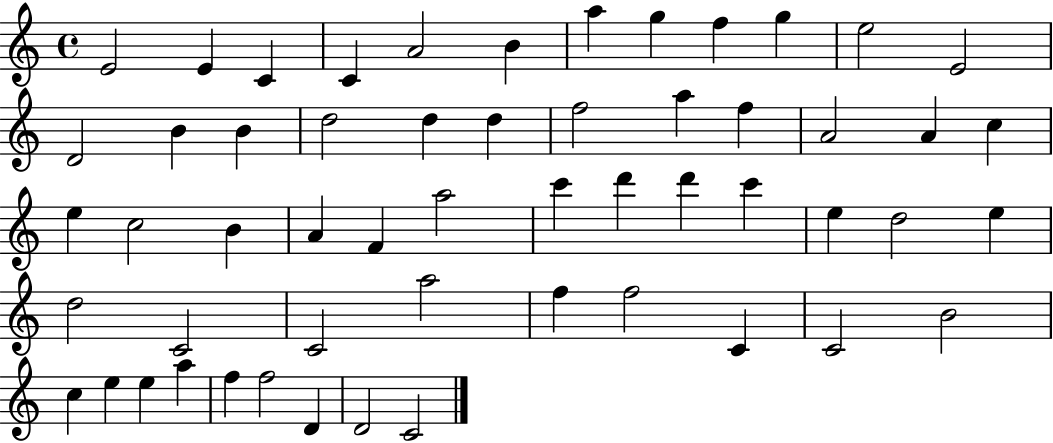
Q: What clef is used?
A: treble